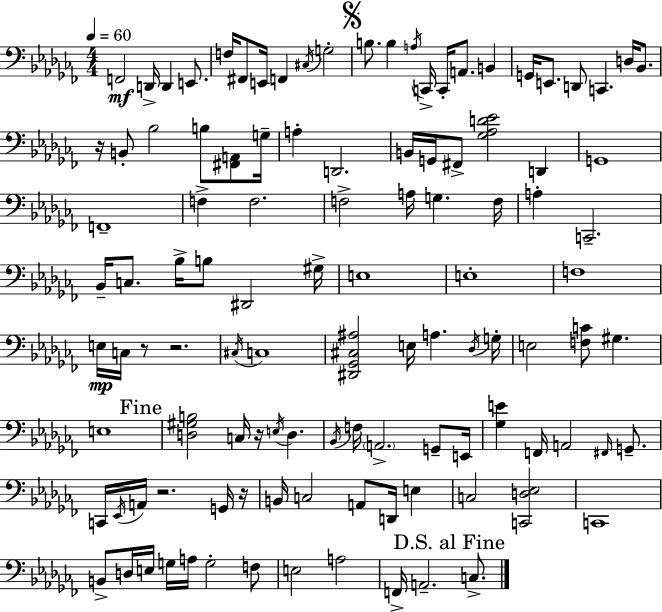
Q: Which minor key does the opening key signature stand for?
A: Ab minor